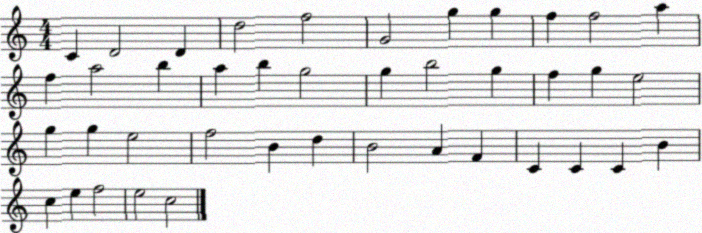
X:1
T:
M:4/4
L:1/8
K:C
C2 D4 D2 | d4 f4 | G4 g2 g2 | f2 f4 a2 |
f2 a4 b2 | a2 b2 g4 | g2 b4 g2 | f2 g2 e4 |
g2 g2 e4 | f4 B2 d2 | B4 A2 F2 | C2 C2 C2 B2 |
c2 e2 f4 | e4 c4 |]